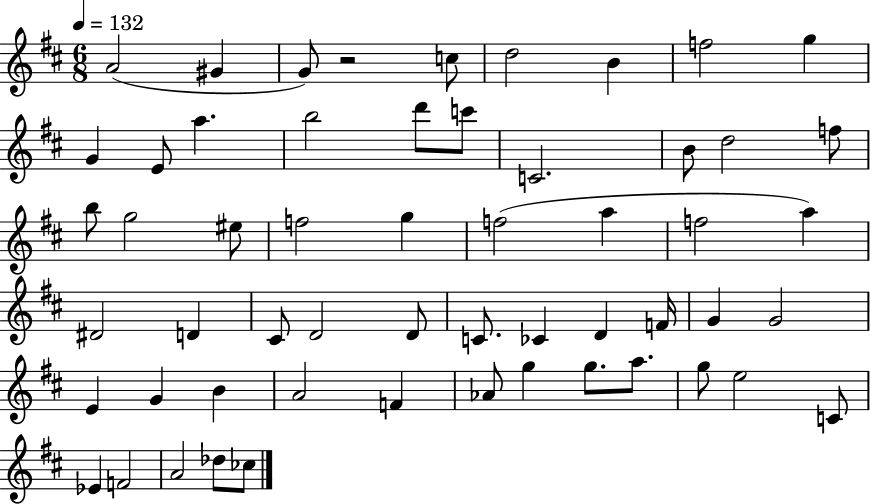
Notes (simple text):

A4/h G#4/q G4/e R/h C5/e D5/h B4/q F5/h G5/q G4/q E4/e A5/q. B5/h D6/e C6/e C4/h. B4/e D5/h F5/e B5/e G5/h E#5/e F5/h G5/q F5/h A5/q F5/h A5/q D#4/h D4/q C#4/e D4/h D4/e C4/e. Cb4/q D4/q F4/s G4/q G4/h E4/q G4/q B4/q A4/h F4/q Ab4/e G5/q G5/e. A5/e. G5/e E5/h C4/e Eb4/q F4/h A4/h Db5/e Cb5/e